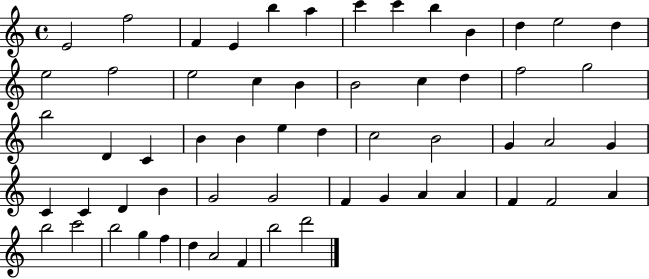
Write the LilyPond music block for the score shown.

{
  \clef treble
  \time 4/4
  \defaultTimeSignature
  \key c \major
  e'2 f''2 | f'4 e'4 b''4 a''4 | c'''4 c'''4 b''4 b'4 | d''4 e''2 d''4 | \break e''2 f''2 | e''2 c''4 b'4 | b'2 c''4 d''4 | f''2 g''2 | \break b''2 d'4 c'4 | b'4 b'4 e''4 d''4 | c''2 b'2 | g'4 a'2 g'4 | \break c'4 c'4 d'4 b'4 | g'2 g'2 | f'4 g'4 a'4 a'4 | f'4 f'2 a'4 | \break b''2 c'''2 | b''2 g''4 f''4 | d''4 a'2 f'4 | b''2 d'''2 | \break \bar "|."
}